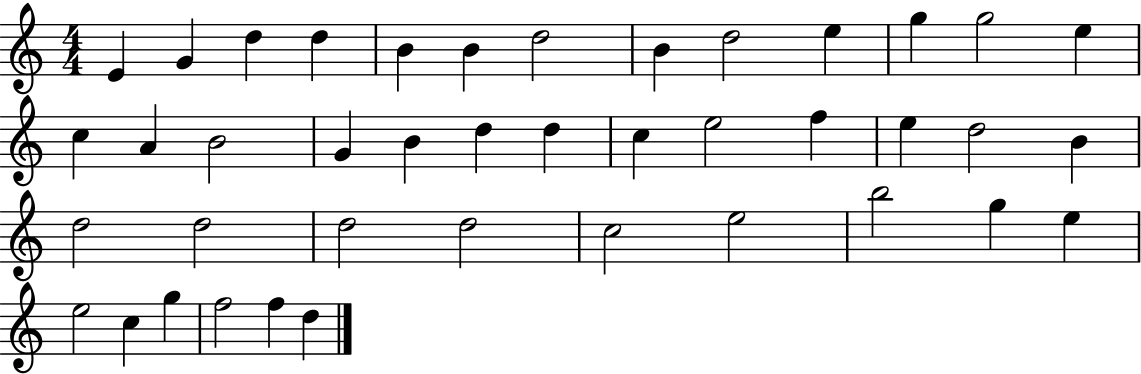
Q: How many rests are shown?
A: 0